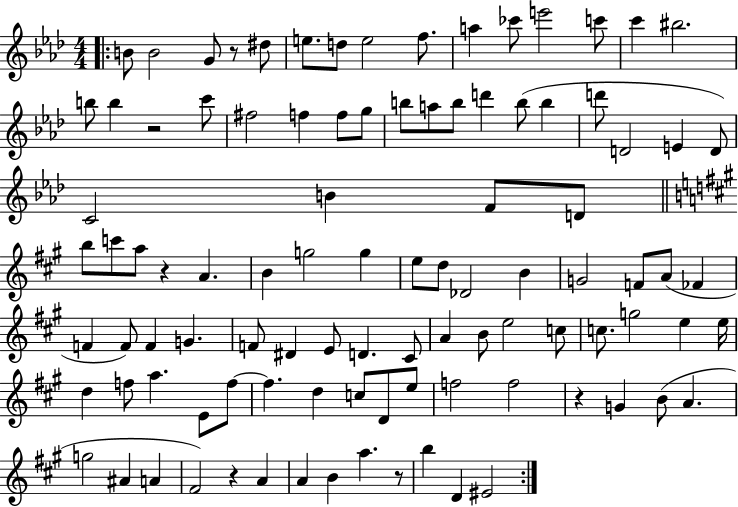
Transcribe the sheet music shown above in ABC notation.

X:1
T:
M:4/4
L:1/8
K:Ab
|: =B =B4 G z ^d | =e3/2 =d =e4 f3/2 | =a2 _c' =e'4 =c' | c'2 ^b6 |
=b =b2 z4 c' | ^f4 =f2 =f g | =b =a =b =d'2 (=b =b2 | =d' =D4 =E2 =D) |
C4 =B2 F =D ||
K:A
b =c' a z2 A3 | B2 =g4 =g2 | e d _D4 B2 | =G4 =F (A _F2 |
=F2 =F) =F2 =G3 | =F ^D2 E =D3 C | A2 B e4 =c | =c3/2 =g4 e2 e/2 |
d2 =f a3 E =f- | =f3 d2 =c D e | =f4 =f4 | z2 =G2 (B A3 |
=g4 ^A2 =A2 | F4) z2 A2 | A2 B2 a3 z | b2 D2 ^E4 :|